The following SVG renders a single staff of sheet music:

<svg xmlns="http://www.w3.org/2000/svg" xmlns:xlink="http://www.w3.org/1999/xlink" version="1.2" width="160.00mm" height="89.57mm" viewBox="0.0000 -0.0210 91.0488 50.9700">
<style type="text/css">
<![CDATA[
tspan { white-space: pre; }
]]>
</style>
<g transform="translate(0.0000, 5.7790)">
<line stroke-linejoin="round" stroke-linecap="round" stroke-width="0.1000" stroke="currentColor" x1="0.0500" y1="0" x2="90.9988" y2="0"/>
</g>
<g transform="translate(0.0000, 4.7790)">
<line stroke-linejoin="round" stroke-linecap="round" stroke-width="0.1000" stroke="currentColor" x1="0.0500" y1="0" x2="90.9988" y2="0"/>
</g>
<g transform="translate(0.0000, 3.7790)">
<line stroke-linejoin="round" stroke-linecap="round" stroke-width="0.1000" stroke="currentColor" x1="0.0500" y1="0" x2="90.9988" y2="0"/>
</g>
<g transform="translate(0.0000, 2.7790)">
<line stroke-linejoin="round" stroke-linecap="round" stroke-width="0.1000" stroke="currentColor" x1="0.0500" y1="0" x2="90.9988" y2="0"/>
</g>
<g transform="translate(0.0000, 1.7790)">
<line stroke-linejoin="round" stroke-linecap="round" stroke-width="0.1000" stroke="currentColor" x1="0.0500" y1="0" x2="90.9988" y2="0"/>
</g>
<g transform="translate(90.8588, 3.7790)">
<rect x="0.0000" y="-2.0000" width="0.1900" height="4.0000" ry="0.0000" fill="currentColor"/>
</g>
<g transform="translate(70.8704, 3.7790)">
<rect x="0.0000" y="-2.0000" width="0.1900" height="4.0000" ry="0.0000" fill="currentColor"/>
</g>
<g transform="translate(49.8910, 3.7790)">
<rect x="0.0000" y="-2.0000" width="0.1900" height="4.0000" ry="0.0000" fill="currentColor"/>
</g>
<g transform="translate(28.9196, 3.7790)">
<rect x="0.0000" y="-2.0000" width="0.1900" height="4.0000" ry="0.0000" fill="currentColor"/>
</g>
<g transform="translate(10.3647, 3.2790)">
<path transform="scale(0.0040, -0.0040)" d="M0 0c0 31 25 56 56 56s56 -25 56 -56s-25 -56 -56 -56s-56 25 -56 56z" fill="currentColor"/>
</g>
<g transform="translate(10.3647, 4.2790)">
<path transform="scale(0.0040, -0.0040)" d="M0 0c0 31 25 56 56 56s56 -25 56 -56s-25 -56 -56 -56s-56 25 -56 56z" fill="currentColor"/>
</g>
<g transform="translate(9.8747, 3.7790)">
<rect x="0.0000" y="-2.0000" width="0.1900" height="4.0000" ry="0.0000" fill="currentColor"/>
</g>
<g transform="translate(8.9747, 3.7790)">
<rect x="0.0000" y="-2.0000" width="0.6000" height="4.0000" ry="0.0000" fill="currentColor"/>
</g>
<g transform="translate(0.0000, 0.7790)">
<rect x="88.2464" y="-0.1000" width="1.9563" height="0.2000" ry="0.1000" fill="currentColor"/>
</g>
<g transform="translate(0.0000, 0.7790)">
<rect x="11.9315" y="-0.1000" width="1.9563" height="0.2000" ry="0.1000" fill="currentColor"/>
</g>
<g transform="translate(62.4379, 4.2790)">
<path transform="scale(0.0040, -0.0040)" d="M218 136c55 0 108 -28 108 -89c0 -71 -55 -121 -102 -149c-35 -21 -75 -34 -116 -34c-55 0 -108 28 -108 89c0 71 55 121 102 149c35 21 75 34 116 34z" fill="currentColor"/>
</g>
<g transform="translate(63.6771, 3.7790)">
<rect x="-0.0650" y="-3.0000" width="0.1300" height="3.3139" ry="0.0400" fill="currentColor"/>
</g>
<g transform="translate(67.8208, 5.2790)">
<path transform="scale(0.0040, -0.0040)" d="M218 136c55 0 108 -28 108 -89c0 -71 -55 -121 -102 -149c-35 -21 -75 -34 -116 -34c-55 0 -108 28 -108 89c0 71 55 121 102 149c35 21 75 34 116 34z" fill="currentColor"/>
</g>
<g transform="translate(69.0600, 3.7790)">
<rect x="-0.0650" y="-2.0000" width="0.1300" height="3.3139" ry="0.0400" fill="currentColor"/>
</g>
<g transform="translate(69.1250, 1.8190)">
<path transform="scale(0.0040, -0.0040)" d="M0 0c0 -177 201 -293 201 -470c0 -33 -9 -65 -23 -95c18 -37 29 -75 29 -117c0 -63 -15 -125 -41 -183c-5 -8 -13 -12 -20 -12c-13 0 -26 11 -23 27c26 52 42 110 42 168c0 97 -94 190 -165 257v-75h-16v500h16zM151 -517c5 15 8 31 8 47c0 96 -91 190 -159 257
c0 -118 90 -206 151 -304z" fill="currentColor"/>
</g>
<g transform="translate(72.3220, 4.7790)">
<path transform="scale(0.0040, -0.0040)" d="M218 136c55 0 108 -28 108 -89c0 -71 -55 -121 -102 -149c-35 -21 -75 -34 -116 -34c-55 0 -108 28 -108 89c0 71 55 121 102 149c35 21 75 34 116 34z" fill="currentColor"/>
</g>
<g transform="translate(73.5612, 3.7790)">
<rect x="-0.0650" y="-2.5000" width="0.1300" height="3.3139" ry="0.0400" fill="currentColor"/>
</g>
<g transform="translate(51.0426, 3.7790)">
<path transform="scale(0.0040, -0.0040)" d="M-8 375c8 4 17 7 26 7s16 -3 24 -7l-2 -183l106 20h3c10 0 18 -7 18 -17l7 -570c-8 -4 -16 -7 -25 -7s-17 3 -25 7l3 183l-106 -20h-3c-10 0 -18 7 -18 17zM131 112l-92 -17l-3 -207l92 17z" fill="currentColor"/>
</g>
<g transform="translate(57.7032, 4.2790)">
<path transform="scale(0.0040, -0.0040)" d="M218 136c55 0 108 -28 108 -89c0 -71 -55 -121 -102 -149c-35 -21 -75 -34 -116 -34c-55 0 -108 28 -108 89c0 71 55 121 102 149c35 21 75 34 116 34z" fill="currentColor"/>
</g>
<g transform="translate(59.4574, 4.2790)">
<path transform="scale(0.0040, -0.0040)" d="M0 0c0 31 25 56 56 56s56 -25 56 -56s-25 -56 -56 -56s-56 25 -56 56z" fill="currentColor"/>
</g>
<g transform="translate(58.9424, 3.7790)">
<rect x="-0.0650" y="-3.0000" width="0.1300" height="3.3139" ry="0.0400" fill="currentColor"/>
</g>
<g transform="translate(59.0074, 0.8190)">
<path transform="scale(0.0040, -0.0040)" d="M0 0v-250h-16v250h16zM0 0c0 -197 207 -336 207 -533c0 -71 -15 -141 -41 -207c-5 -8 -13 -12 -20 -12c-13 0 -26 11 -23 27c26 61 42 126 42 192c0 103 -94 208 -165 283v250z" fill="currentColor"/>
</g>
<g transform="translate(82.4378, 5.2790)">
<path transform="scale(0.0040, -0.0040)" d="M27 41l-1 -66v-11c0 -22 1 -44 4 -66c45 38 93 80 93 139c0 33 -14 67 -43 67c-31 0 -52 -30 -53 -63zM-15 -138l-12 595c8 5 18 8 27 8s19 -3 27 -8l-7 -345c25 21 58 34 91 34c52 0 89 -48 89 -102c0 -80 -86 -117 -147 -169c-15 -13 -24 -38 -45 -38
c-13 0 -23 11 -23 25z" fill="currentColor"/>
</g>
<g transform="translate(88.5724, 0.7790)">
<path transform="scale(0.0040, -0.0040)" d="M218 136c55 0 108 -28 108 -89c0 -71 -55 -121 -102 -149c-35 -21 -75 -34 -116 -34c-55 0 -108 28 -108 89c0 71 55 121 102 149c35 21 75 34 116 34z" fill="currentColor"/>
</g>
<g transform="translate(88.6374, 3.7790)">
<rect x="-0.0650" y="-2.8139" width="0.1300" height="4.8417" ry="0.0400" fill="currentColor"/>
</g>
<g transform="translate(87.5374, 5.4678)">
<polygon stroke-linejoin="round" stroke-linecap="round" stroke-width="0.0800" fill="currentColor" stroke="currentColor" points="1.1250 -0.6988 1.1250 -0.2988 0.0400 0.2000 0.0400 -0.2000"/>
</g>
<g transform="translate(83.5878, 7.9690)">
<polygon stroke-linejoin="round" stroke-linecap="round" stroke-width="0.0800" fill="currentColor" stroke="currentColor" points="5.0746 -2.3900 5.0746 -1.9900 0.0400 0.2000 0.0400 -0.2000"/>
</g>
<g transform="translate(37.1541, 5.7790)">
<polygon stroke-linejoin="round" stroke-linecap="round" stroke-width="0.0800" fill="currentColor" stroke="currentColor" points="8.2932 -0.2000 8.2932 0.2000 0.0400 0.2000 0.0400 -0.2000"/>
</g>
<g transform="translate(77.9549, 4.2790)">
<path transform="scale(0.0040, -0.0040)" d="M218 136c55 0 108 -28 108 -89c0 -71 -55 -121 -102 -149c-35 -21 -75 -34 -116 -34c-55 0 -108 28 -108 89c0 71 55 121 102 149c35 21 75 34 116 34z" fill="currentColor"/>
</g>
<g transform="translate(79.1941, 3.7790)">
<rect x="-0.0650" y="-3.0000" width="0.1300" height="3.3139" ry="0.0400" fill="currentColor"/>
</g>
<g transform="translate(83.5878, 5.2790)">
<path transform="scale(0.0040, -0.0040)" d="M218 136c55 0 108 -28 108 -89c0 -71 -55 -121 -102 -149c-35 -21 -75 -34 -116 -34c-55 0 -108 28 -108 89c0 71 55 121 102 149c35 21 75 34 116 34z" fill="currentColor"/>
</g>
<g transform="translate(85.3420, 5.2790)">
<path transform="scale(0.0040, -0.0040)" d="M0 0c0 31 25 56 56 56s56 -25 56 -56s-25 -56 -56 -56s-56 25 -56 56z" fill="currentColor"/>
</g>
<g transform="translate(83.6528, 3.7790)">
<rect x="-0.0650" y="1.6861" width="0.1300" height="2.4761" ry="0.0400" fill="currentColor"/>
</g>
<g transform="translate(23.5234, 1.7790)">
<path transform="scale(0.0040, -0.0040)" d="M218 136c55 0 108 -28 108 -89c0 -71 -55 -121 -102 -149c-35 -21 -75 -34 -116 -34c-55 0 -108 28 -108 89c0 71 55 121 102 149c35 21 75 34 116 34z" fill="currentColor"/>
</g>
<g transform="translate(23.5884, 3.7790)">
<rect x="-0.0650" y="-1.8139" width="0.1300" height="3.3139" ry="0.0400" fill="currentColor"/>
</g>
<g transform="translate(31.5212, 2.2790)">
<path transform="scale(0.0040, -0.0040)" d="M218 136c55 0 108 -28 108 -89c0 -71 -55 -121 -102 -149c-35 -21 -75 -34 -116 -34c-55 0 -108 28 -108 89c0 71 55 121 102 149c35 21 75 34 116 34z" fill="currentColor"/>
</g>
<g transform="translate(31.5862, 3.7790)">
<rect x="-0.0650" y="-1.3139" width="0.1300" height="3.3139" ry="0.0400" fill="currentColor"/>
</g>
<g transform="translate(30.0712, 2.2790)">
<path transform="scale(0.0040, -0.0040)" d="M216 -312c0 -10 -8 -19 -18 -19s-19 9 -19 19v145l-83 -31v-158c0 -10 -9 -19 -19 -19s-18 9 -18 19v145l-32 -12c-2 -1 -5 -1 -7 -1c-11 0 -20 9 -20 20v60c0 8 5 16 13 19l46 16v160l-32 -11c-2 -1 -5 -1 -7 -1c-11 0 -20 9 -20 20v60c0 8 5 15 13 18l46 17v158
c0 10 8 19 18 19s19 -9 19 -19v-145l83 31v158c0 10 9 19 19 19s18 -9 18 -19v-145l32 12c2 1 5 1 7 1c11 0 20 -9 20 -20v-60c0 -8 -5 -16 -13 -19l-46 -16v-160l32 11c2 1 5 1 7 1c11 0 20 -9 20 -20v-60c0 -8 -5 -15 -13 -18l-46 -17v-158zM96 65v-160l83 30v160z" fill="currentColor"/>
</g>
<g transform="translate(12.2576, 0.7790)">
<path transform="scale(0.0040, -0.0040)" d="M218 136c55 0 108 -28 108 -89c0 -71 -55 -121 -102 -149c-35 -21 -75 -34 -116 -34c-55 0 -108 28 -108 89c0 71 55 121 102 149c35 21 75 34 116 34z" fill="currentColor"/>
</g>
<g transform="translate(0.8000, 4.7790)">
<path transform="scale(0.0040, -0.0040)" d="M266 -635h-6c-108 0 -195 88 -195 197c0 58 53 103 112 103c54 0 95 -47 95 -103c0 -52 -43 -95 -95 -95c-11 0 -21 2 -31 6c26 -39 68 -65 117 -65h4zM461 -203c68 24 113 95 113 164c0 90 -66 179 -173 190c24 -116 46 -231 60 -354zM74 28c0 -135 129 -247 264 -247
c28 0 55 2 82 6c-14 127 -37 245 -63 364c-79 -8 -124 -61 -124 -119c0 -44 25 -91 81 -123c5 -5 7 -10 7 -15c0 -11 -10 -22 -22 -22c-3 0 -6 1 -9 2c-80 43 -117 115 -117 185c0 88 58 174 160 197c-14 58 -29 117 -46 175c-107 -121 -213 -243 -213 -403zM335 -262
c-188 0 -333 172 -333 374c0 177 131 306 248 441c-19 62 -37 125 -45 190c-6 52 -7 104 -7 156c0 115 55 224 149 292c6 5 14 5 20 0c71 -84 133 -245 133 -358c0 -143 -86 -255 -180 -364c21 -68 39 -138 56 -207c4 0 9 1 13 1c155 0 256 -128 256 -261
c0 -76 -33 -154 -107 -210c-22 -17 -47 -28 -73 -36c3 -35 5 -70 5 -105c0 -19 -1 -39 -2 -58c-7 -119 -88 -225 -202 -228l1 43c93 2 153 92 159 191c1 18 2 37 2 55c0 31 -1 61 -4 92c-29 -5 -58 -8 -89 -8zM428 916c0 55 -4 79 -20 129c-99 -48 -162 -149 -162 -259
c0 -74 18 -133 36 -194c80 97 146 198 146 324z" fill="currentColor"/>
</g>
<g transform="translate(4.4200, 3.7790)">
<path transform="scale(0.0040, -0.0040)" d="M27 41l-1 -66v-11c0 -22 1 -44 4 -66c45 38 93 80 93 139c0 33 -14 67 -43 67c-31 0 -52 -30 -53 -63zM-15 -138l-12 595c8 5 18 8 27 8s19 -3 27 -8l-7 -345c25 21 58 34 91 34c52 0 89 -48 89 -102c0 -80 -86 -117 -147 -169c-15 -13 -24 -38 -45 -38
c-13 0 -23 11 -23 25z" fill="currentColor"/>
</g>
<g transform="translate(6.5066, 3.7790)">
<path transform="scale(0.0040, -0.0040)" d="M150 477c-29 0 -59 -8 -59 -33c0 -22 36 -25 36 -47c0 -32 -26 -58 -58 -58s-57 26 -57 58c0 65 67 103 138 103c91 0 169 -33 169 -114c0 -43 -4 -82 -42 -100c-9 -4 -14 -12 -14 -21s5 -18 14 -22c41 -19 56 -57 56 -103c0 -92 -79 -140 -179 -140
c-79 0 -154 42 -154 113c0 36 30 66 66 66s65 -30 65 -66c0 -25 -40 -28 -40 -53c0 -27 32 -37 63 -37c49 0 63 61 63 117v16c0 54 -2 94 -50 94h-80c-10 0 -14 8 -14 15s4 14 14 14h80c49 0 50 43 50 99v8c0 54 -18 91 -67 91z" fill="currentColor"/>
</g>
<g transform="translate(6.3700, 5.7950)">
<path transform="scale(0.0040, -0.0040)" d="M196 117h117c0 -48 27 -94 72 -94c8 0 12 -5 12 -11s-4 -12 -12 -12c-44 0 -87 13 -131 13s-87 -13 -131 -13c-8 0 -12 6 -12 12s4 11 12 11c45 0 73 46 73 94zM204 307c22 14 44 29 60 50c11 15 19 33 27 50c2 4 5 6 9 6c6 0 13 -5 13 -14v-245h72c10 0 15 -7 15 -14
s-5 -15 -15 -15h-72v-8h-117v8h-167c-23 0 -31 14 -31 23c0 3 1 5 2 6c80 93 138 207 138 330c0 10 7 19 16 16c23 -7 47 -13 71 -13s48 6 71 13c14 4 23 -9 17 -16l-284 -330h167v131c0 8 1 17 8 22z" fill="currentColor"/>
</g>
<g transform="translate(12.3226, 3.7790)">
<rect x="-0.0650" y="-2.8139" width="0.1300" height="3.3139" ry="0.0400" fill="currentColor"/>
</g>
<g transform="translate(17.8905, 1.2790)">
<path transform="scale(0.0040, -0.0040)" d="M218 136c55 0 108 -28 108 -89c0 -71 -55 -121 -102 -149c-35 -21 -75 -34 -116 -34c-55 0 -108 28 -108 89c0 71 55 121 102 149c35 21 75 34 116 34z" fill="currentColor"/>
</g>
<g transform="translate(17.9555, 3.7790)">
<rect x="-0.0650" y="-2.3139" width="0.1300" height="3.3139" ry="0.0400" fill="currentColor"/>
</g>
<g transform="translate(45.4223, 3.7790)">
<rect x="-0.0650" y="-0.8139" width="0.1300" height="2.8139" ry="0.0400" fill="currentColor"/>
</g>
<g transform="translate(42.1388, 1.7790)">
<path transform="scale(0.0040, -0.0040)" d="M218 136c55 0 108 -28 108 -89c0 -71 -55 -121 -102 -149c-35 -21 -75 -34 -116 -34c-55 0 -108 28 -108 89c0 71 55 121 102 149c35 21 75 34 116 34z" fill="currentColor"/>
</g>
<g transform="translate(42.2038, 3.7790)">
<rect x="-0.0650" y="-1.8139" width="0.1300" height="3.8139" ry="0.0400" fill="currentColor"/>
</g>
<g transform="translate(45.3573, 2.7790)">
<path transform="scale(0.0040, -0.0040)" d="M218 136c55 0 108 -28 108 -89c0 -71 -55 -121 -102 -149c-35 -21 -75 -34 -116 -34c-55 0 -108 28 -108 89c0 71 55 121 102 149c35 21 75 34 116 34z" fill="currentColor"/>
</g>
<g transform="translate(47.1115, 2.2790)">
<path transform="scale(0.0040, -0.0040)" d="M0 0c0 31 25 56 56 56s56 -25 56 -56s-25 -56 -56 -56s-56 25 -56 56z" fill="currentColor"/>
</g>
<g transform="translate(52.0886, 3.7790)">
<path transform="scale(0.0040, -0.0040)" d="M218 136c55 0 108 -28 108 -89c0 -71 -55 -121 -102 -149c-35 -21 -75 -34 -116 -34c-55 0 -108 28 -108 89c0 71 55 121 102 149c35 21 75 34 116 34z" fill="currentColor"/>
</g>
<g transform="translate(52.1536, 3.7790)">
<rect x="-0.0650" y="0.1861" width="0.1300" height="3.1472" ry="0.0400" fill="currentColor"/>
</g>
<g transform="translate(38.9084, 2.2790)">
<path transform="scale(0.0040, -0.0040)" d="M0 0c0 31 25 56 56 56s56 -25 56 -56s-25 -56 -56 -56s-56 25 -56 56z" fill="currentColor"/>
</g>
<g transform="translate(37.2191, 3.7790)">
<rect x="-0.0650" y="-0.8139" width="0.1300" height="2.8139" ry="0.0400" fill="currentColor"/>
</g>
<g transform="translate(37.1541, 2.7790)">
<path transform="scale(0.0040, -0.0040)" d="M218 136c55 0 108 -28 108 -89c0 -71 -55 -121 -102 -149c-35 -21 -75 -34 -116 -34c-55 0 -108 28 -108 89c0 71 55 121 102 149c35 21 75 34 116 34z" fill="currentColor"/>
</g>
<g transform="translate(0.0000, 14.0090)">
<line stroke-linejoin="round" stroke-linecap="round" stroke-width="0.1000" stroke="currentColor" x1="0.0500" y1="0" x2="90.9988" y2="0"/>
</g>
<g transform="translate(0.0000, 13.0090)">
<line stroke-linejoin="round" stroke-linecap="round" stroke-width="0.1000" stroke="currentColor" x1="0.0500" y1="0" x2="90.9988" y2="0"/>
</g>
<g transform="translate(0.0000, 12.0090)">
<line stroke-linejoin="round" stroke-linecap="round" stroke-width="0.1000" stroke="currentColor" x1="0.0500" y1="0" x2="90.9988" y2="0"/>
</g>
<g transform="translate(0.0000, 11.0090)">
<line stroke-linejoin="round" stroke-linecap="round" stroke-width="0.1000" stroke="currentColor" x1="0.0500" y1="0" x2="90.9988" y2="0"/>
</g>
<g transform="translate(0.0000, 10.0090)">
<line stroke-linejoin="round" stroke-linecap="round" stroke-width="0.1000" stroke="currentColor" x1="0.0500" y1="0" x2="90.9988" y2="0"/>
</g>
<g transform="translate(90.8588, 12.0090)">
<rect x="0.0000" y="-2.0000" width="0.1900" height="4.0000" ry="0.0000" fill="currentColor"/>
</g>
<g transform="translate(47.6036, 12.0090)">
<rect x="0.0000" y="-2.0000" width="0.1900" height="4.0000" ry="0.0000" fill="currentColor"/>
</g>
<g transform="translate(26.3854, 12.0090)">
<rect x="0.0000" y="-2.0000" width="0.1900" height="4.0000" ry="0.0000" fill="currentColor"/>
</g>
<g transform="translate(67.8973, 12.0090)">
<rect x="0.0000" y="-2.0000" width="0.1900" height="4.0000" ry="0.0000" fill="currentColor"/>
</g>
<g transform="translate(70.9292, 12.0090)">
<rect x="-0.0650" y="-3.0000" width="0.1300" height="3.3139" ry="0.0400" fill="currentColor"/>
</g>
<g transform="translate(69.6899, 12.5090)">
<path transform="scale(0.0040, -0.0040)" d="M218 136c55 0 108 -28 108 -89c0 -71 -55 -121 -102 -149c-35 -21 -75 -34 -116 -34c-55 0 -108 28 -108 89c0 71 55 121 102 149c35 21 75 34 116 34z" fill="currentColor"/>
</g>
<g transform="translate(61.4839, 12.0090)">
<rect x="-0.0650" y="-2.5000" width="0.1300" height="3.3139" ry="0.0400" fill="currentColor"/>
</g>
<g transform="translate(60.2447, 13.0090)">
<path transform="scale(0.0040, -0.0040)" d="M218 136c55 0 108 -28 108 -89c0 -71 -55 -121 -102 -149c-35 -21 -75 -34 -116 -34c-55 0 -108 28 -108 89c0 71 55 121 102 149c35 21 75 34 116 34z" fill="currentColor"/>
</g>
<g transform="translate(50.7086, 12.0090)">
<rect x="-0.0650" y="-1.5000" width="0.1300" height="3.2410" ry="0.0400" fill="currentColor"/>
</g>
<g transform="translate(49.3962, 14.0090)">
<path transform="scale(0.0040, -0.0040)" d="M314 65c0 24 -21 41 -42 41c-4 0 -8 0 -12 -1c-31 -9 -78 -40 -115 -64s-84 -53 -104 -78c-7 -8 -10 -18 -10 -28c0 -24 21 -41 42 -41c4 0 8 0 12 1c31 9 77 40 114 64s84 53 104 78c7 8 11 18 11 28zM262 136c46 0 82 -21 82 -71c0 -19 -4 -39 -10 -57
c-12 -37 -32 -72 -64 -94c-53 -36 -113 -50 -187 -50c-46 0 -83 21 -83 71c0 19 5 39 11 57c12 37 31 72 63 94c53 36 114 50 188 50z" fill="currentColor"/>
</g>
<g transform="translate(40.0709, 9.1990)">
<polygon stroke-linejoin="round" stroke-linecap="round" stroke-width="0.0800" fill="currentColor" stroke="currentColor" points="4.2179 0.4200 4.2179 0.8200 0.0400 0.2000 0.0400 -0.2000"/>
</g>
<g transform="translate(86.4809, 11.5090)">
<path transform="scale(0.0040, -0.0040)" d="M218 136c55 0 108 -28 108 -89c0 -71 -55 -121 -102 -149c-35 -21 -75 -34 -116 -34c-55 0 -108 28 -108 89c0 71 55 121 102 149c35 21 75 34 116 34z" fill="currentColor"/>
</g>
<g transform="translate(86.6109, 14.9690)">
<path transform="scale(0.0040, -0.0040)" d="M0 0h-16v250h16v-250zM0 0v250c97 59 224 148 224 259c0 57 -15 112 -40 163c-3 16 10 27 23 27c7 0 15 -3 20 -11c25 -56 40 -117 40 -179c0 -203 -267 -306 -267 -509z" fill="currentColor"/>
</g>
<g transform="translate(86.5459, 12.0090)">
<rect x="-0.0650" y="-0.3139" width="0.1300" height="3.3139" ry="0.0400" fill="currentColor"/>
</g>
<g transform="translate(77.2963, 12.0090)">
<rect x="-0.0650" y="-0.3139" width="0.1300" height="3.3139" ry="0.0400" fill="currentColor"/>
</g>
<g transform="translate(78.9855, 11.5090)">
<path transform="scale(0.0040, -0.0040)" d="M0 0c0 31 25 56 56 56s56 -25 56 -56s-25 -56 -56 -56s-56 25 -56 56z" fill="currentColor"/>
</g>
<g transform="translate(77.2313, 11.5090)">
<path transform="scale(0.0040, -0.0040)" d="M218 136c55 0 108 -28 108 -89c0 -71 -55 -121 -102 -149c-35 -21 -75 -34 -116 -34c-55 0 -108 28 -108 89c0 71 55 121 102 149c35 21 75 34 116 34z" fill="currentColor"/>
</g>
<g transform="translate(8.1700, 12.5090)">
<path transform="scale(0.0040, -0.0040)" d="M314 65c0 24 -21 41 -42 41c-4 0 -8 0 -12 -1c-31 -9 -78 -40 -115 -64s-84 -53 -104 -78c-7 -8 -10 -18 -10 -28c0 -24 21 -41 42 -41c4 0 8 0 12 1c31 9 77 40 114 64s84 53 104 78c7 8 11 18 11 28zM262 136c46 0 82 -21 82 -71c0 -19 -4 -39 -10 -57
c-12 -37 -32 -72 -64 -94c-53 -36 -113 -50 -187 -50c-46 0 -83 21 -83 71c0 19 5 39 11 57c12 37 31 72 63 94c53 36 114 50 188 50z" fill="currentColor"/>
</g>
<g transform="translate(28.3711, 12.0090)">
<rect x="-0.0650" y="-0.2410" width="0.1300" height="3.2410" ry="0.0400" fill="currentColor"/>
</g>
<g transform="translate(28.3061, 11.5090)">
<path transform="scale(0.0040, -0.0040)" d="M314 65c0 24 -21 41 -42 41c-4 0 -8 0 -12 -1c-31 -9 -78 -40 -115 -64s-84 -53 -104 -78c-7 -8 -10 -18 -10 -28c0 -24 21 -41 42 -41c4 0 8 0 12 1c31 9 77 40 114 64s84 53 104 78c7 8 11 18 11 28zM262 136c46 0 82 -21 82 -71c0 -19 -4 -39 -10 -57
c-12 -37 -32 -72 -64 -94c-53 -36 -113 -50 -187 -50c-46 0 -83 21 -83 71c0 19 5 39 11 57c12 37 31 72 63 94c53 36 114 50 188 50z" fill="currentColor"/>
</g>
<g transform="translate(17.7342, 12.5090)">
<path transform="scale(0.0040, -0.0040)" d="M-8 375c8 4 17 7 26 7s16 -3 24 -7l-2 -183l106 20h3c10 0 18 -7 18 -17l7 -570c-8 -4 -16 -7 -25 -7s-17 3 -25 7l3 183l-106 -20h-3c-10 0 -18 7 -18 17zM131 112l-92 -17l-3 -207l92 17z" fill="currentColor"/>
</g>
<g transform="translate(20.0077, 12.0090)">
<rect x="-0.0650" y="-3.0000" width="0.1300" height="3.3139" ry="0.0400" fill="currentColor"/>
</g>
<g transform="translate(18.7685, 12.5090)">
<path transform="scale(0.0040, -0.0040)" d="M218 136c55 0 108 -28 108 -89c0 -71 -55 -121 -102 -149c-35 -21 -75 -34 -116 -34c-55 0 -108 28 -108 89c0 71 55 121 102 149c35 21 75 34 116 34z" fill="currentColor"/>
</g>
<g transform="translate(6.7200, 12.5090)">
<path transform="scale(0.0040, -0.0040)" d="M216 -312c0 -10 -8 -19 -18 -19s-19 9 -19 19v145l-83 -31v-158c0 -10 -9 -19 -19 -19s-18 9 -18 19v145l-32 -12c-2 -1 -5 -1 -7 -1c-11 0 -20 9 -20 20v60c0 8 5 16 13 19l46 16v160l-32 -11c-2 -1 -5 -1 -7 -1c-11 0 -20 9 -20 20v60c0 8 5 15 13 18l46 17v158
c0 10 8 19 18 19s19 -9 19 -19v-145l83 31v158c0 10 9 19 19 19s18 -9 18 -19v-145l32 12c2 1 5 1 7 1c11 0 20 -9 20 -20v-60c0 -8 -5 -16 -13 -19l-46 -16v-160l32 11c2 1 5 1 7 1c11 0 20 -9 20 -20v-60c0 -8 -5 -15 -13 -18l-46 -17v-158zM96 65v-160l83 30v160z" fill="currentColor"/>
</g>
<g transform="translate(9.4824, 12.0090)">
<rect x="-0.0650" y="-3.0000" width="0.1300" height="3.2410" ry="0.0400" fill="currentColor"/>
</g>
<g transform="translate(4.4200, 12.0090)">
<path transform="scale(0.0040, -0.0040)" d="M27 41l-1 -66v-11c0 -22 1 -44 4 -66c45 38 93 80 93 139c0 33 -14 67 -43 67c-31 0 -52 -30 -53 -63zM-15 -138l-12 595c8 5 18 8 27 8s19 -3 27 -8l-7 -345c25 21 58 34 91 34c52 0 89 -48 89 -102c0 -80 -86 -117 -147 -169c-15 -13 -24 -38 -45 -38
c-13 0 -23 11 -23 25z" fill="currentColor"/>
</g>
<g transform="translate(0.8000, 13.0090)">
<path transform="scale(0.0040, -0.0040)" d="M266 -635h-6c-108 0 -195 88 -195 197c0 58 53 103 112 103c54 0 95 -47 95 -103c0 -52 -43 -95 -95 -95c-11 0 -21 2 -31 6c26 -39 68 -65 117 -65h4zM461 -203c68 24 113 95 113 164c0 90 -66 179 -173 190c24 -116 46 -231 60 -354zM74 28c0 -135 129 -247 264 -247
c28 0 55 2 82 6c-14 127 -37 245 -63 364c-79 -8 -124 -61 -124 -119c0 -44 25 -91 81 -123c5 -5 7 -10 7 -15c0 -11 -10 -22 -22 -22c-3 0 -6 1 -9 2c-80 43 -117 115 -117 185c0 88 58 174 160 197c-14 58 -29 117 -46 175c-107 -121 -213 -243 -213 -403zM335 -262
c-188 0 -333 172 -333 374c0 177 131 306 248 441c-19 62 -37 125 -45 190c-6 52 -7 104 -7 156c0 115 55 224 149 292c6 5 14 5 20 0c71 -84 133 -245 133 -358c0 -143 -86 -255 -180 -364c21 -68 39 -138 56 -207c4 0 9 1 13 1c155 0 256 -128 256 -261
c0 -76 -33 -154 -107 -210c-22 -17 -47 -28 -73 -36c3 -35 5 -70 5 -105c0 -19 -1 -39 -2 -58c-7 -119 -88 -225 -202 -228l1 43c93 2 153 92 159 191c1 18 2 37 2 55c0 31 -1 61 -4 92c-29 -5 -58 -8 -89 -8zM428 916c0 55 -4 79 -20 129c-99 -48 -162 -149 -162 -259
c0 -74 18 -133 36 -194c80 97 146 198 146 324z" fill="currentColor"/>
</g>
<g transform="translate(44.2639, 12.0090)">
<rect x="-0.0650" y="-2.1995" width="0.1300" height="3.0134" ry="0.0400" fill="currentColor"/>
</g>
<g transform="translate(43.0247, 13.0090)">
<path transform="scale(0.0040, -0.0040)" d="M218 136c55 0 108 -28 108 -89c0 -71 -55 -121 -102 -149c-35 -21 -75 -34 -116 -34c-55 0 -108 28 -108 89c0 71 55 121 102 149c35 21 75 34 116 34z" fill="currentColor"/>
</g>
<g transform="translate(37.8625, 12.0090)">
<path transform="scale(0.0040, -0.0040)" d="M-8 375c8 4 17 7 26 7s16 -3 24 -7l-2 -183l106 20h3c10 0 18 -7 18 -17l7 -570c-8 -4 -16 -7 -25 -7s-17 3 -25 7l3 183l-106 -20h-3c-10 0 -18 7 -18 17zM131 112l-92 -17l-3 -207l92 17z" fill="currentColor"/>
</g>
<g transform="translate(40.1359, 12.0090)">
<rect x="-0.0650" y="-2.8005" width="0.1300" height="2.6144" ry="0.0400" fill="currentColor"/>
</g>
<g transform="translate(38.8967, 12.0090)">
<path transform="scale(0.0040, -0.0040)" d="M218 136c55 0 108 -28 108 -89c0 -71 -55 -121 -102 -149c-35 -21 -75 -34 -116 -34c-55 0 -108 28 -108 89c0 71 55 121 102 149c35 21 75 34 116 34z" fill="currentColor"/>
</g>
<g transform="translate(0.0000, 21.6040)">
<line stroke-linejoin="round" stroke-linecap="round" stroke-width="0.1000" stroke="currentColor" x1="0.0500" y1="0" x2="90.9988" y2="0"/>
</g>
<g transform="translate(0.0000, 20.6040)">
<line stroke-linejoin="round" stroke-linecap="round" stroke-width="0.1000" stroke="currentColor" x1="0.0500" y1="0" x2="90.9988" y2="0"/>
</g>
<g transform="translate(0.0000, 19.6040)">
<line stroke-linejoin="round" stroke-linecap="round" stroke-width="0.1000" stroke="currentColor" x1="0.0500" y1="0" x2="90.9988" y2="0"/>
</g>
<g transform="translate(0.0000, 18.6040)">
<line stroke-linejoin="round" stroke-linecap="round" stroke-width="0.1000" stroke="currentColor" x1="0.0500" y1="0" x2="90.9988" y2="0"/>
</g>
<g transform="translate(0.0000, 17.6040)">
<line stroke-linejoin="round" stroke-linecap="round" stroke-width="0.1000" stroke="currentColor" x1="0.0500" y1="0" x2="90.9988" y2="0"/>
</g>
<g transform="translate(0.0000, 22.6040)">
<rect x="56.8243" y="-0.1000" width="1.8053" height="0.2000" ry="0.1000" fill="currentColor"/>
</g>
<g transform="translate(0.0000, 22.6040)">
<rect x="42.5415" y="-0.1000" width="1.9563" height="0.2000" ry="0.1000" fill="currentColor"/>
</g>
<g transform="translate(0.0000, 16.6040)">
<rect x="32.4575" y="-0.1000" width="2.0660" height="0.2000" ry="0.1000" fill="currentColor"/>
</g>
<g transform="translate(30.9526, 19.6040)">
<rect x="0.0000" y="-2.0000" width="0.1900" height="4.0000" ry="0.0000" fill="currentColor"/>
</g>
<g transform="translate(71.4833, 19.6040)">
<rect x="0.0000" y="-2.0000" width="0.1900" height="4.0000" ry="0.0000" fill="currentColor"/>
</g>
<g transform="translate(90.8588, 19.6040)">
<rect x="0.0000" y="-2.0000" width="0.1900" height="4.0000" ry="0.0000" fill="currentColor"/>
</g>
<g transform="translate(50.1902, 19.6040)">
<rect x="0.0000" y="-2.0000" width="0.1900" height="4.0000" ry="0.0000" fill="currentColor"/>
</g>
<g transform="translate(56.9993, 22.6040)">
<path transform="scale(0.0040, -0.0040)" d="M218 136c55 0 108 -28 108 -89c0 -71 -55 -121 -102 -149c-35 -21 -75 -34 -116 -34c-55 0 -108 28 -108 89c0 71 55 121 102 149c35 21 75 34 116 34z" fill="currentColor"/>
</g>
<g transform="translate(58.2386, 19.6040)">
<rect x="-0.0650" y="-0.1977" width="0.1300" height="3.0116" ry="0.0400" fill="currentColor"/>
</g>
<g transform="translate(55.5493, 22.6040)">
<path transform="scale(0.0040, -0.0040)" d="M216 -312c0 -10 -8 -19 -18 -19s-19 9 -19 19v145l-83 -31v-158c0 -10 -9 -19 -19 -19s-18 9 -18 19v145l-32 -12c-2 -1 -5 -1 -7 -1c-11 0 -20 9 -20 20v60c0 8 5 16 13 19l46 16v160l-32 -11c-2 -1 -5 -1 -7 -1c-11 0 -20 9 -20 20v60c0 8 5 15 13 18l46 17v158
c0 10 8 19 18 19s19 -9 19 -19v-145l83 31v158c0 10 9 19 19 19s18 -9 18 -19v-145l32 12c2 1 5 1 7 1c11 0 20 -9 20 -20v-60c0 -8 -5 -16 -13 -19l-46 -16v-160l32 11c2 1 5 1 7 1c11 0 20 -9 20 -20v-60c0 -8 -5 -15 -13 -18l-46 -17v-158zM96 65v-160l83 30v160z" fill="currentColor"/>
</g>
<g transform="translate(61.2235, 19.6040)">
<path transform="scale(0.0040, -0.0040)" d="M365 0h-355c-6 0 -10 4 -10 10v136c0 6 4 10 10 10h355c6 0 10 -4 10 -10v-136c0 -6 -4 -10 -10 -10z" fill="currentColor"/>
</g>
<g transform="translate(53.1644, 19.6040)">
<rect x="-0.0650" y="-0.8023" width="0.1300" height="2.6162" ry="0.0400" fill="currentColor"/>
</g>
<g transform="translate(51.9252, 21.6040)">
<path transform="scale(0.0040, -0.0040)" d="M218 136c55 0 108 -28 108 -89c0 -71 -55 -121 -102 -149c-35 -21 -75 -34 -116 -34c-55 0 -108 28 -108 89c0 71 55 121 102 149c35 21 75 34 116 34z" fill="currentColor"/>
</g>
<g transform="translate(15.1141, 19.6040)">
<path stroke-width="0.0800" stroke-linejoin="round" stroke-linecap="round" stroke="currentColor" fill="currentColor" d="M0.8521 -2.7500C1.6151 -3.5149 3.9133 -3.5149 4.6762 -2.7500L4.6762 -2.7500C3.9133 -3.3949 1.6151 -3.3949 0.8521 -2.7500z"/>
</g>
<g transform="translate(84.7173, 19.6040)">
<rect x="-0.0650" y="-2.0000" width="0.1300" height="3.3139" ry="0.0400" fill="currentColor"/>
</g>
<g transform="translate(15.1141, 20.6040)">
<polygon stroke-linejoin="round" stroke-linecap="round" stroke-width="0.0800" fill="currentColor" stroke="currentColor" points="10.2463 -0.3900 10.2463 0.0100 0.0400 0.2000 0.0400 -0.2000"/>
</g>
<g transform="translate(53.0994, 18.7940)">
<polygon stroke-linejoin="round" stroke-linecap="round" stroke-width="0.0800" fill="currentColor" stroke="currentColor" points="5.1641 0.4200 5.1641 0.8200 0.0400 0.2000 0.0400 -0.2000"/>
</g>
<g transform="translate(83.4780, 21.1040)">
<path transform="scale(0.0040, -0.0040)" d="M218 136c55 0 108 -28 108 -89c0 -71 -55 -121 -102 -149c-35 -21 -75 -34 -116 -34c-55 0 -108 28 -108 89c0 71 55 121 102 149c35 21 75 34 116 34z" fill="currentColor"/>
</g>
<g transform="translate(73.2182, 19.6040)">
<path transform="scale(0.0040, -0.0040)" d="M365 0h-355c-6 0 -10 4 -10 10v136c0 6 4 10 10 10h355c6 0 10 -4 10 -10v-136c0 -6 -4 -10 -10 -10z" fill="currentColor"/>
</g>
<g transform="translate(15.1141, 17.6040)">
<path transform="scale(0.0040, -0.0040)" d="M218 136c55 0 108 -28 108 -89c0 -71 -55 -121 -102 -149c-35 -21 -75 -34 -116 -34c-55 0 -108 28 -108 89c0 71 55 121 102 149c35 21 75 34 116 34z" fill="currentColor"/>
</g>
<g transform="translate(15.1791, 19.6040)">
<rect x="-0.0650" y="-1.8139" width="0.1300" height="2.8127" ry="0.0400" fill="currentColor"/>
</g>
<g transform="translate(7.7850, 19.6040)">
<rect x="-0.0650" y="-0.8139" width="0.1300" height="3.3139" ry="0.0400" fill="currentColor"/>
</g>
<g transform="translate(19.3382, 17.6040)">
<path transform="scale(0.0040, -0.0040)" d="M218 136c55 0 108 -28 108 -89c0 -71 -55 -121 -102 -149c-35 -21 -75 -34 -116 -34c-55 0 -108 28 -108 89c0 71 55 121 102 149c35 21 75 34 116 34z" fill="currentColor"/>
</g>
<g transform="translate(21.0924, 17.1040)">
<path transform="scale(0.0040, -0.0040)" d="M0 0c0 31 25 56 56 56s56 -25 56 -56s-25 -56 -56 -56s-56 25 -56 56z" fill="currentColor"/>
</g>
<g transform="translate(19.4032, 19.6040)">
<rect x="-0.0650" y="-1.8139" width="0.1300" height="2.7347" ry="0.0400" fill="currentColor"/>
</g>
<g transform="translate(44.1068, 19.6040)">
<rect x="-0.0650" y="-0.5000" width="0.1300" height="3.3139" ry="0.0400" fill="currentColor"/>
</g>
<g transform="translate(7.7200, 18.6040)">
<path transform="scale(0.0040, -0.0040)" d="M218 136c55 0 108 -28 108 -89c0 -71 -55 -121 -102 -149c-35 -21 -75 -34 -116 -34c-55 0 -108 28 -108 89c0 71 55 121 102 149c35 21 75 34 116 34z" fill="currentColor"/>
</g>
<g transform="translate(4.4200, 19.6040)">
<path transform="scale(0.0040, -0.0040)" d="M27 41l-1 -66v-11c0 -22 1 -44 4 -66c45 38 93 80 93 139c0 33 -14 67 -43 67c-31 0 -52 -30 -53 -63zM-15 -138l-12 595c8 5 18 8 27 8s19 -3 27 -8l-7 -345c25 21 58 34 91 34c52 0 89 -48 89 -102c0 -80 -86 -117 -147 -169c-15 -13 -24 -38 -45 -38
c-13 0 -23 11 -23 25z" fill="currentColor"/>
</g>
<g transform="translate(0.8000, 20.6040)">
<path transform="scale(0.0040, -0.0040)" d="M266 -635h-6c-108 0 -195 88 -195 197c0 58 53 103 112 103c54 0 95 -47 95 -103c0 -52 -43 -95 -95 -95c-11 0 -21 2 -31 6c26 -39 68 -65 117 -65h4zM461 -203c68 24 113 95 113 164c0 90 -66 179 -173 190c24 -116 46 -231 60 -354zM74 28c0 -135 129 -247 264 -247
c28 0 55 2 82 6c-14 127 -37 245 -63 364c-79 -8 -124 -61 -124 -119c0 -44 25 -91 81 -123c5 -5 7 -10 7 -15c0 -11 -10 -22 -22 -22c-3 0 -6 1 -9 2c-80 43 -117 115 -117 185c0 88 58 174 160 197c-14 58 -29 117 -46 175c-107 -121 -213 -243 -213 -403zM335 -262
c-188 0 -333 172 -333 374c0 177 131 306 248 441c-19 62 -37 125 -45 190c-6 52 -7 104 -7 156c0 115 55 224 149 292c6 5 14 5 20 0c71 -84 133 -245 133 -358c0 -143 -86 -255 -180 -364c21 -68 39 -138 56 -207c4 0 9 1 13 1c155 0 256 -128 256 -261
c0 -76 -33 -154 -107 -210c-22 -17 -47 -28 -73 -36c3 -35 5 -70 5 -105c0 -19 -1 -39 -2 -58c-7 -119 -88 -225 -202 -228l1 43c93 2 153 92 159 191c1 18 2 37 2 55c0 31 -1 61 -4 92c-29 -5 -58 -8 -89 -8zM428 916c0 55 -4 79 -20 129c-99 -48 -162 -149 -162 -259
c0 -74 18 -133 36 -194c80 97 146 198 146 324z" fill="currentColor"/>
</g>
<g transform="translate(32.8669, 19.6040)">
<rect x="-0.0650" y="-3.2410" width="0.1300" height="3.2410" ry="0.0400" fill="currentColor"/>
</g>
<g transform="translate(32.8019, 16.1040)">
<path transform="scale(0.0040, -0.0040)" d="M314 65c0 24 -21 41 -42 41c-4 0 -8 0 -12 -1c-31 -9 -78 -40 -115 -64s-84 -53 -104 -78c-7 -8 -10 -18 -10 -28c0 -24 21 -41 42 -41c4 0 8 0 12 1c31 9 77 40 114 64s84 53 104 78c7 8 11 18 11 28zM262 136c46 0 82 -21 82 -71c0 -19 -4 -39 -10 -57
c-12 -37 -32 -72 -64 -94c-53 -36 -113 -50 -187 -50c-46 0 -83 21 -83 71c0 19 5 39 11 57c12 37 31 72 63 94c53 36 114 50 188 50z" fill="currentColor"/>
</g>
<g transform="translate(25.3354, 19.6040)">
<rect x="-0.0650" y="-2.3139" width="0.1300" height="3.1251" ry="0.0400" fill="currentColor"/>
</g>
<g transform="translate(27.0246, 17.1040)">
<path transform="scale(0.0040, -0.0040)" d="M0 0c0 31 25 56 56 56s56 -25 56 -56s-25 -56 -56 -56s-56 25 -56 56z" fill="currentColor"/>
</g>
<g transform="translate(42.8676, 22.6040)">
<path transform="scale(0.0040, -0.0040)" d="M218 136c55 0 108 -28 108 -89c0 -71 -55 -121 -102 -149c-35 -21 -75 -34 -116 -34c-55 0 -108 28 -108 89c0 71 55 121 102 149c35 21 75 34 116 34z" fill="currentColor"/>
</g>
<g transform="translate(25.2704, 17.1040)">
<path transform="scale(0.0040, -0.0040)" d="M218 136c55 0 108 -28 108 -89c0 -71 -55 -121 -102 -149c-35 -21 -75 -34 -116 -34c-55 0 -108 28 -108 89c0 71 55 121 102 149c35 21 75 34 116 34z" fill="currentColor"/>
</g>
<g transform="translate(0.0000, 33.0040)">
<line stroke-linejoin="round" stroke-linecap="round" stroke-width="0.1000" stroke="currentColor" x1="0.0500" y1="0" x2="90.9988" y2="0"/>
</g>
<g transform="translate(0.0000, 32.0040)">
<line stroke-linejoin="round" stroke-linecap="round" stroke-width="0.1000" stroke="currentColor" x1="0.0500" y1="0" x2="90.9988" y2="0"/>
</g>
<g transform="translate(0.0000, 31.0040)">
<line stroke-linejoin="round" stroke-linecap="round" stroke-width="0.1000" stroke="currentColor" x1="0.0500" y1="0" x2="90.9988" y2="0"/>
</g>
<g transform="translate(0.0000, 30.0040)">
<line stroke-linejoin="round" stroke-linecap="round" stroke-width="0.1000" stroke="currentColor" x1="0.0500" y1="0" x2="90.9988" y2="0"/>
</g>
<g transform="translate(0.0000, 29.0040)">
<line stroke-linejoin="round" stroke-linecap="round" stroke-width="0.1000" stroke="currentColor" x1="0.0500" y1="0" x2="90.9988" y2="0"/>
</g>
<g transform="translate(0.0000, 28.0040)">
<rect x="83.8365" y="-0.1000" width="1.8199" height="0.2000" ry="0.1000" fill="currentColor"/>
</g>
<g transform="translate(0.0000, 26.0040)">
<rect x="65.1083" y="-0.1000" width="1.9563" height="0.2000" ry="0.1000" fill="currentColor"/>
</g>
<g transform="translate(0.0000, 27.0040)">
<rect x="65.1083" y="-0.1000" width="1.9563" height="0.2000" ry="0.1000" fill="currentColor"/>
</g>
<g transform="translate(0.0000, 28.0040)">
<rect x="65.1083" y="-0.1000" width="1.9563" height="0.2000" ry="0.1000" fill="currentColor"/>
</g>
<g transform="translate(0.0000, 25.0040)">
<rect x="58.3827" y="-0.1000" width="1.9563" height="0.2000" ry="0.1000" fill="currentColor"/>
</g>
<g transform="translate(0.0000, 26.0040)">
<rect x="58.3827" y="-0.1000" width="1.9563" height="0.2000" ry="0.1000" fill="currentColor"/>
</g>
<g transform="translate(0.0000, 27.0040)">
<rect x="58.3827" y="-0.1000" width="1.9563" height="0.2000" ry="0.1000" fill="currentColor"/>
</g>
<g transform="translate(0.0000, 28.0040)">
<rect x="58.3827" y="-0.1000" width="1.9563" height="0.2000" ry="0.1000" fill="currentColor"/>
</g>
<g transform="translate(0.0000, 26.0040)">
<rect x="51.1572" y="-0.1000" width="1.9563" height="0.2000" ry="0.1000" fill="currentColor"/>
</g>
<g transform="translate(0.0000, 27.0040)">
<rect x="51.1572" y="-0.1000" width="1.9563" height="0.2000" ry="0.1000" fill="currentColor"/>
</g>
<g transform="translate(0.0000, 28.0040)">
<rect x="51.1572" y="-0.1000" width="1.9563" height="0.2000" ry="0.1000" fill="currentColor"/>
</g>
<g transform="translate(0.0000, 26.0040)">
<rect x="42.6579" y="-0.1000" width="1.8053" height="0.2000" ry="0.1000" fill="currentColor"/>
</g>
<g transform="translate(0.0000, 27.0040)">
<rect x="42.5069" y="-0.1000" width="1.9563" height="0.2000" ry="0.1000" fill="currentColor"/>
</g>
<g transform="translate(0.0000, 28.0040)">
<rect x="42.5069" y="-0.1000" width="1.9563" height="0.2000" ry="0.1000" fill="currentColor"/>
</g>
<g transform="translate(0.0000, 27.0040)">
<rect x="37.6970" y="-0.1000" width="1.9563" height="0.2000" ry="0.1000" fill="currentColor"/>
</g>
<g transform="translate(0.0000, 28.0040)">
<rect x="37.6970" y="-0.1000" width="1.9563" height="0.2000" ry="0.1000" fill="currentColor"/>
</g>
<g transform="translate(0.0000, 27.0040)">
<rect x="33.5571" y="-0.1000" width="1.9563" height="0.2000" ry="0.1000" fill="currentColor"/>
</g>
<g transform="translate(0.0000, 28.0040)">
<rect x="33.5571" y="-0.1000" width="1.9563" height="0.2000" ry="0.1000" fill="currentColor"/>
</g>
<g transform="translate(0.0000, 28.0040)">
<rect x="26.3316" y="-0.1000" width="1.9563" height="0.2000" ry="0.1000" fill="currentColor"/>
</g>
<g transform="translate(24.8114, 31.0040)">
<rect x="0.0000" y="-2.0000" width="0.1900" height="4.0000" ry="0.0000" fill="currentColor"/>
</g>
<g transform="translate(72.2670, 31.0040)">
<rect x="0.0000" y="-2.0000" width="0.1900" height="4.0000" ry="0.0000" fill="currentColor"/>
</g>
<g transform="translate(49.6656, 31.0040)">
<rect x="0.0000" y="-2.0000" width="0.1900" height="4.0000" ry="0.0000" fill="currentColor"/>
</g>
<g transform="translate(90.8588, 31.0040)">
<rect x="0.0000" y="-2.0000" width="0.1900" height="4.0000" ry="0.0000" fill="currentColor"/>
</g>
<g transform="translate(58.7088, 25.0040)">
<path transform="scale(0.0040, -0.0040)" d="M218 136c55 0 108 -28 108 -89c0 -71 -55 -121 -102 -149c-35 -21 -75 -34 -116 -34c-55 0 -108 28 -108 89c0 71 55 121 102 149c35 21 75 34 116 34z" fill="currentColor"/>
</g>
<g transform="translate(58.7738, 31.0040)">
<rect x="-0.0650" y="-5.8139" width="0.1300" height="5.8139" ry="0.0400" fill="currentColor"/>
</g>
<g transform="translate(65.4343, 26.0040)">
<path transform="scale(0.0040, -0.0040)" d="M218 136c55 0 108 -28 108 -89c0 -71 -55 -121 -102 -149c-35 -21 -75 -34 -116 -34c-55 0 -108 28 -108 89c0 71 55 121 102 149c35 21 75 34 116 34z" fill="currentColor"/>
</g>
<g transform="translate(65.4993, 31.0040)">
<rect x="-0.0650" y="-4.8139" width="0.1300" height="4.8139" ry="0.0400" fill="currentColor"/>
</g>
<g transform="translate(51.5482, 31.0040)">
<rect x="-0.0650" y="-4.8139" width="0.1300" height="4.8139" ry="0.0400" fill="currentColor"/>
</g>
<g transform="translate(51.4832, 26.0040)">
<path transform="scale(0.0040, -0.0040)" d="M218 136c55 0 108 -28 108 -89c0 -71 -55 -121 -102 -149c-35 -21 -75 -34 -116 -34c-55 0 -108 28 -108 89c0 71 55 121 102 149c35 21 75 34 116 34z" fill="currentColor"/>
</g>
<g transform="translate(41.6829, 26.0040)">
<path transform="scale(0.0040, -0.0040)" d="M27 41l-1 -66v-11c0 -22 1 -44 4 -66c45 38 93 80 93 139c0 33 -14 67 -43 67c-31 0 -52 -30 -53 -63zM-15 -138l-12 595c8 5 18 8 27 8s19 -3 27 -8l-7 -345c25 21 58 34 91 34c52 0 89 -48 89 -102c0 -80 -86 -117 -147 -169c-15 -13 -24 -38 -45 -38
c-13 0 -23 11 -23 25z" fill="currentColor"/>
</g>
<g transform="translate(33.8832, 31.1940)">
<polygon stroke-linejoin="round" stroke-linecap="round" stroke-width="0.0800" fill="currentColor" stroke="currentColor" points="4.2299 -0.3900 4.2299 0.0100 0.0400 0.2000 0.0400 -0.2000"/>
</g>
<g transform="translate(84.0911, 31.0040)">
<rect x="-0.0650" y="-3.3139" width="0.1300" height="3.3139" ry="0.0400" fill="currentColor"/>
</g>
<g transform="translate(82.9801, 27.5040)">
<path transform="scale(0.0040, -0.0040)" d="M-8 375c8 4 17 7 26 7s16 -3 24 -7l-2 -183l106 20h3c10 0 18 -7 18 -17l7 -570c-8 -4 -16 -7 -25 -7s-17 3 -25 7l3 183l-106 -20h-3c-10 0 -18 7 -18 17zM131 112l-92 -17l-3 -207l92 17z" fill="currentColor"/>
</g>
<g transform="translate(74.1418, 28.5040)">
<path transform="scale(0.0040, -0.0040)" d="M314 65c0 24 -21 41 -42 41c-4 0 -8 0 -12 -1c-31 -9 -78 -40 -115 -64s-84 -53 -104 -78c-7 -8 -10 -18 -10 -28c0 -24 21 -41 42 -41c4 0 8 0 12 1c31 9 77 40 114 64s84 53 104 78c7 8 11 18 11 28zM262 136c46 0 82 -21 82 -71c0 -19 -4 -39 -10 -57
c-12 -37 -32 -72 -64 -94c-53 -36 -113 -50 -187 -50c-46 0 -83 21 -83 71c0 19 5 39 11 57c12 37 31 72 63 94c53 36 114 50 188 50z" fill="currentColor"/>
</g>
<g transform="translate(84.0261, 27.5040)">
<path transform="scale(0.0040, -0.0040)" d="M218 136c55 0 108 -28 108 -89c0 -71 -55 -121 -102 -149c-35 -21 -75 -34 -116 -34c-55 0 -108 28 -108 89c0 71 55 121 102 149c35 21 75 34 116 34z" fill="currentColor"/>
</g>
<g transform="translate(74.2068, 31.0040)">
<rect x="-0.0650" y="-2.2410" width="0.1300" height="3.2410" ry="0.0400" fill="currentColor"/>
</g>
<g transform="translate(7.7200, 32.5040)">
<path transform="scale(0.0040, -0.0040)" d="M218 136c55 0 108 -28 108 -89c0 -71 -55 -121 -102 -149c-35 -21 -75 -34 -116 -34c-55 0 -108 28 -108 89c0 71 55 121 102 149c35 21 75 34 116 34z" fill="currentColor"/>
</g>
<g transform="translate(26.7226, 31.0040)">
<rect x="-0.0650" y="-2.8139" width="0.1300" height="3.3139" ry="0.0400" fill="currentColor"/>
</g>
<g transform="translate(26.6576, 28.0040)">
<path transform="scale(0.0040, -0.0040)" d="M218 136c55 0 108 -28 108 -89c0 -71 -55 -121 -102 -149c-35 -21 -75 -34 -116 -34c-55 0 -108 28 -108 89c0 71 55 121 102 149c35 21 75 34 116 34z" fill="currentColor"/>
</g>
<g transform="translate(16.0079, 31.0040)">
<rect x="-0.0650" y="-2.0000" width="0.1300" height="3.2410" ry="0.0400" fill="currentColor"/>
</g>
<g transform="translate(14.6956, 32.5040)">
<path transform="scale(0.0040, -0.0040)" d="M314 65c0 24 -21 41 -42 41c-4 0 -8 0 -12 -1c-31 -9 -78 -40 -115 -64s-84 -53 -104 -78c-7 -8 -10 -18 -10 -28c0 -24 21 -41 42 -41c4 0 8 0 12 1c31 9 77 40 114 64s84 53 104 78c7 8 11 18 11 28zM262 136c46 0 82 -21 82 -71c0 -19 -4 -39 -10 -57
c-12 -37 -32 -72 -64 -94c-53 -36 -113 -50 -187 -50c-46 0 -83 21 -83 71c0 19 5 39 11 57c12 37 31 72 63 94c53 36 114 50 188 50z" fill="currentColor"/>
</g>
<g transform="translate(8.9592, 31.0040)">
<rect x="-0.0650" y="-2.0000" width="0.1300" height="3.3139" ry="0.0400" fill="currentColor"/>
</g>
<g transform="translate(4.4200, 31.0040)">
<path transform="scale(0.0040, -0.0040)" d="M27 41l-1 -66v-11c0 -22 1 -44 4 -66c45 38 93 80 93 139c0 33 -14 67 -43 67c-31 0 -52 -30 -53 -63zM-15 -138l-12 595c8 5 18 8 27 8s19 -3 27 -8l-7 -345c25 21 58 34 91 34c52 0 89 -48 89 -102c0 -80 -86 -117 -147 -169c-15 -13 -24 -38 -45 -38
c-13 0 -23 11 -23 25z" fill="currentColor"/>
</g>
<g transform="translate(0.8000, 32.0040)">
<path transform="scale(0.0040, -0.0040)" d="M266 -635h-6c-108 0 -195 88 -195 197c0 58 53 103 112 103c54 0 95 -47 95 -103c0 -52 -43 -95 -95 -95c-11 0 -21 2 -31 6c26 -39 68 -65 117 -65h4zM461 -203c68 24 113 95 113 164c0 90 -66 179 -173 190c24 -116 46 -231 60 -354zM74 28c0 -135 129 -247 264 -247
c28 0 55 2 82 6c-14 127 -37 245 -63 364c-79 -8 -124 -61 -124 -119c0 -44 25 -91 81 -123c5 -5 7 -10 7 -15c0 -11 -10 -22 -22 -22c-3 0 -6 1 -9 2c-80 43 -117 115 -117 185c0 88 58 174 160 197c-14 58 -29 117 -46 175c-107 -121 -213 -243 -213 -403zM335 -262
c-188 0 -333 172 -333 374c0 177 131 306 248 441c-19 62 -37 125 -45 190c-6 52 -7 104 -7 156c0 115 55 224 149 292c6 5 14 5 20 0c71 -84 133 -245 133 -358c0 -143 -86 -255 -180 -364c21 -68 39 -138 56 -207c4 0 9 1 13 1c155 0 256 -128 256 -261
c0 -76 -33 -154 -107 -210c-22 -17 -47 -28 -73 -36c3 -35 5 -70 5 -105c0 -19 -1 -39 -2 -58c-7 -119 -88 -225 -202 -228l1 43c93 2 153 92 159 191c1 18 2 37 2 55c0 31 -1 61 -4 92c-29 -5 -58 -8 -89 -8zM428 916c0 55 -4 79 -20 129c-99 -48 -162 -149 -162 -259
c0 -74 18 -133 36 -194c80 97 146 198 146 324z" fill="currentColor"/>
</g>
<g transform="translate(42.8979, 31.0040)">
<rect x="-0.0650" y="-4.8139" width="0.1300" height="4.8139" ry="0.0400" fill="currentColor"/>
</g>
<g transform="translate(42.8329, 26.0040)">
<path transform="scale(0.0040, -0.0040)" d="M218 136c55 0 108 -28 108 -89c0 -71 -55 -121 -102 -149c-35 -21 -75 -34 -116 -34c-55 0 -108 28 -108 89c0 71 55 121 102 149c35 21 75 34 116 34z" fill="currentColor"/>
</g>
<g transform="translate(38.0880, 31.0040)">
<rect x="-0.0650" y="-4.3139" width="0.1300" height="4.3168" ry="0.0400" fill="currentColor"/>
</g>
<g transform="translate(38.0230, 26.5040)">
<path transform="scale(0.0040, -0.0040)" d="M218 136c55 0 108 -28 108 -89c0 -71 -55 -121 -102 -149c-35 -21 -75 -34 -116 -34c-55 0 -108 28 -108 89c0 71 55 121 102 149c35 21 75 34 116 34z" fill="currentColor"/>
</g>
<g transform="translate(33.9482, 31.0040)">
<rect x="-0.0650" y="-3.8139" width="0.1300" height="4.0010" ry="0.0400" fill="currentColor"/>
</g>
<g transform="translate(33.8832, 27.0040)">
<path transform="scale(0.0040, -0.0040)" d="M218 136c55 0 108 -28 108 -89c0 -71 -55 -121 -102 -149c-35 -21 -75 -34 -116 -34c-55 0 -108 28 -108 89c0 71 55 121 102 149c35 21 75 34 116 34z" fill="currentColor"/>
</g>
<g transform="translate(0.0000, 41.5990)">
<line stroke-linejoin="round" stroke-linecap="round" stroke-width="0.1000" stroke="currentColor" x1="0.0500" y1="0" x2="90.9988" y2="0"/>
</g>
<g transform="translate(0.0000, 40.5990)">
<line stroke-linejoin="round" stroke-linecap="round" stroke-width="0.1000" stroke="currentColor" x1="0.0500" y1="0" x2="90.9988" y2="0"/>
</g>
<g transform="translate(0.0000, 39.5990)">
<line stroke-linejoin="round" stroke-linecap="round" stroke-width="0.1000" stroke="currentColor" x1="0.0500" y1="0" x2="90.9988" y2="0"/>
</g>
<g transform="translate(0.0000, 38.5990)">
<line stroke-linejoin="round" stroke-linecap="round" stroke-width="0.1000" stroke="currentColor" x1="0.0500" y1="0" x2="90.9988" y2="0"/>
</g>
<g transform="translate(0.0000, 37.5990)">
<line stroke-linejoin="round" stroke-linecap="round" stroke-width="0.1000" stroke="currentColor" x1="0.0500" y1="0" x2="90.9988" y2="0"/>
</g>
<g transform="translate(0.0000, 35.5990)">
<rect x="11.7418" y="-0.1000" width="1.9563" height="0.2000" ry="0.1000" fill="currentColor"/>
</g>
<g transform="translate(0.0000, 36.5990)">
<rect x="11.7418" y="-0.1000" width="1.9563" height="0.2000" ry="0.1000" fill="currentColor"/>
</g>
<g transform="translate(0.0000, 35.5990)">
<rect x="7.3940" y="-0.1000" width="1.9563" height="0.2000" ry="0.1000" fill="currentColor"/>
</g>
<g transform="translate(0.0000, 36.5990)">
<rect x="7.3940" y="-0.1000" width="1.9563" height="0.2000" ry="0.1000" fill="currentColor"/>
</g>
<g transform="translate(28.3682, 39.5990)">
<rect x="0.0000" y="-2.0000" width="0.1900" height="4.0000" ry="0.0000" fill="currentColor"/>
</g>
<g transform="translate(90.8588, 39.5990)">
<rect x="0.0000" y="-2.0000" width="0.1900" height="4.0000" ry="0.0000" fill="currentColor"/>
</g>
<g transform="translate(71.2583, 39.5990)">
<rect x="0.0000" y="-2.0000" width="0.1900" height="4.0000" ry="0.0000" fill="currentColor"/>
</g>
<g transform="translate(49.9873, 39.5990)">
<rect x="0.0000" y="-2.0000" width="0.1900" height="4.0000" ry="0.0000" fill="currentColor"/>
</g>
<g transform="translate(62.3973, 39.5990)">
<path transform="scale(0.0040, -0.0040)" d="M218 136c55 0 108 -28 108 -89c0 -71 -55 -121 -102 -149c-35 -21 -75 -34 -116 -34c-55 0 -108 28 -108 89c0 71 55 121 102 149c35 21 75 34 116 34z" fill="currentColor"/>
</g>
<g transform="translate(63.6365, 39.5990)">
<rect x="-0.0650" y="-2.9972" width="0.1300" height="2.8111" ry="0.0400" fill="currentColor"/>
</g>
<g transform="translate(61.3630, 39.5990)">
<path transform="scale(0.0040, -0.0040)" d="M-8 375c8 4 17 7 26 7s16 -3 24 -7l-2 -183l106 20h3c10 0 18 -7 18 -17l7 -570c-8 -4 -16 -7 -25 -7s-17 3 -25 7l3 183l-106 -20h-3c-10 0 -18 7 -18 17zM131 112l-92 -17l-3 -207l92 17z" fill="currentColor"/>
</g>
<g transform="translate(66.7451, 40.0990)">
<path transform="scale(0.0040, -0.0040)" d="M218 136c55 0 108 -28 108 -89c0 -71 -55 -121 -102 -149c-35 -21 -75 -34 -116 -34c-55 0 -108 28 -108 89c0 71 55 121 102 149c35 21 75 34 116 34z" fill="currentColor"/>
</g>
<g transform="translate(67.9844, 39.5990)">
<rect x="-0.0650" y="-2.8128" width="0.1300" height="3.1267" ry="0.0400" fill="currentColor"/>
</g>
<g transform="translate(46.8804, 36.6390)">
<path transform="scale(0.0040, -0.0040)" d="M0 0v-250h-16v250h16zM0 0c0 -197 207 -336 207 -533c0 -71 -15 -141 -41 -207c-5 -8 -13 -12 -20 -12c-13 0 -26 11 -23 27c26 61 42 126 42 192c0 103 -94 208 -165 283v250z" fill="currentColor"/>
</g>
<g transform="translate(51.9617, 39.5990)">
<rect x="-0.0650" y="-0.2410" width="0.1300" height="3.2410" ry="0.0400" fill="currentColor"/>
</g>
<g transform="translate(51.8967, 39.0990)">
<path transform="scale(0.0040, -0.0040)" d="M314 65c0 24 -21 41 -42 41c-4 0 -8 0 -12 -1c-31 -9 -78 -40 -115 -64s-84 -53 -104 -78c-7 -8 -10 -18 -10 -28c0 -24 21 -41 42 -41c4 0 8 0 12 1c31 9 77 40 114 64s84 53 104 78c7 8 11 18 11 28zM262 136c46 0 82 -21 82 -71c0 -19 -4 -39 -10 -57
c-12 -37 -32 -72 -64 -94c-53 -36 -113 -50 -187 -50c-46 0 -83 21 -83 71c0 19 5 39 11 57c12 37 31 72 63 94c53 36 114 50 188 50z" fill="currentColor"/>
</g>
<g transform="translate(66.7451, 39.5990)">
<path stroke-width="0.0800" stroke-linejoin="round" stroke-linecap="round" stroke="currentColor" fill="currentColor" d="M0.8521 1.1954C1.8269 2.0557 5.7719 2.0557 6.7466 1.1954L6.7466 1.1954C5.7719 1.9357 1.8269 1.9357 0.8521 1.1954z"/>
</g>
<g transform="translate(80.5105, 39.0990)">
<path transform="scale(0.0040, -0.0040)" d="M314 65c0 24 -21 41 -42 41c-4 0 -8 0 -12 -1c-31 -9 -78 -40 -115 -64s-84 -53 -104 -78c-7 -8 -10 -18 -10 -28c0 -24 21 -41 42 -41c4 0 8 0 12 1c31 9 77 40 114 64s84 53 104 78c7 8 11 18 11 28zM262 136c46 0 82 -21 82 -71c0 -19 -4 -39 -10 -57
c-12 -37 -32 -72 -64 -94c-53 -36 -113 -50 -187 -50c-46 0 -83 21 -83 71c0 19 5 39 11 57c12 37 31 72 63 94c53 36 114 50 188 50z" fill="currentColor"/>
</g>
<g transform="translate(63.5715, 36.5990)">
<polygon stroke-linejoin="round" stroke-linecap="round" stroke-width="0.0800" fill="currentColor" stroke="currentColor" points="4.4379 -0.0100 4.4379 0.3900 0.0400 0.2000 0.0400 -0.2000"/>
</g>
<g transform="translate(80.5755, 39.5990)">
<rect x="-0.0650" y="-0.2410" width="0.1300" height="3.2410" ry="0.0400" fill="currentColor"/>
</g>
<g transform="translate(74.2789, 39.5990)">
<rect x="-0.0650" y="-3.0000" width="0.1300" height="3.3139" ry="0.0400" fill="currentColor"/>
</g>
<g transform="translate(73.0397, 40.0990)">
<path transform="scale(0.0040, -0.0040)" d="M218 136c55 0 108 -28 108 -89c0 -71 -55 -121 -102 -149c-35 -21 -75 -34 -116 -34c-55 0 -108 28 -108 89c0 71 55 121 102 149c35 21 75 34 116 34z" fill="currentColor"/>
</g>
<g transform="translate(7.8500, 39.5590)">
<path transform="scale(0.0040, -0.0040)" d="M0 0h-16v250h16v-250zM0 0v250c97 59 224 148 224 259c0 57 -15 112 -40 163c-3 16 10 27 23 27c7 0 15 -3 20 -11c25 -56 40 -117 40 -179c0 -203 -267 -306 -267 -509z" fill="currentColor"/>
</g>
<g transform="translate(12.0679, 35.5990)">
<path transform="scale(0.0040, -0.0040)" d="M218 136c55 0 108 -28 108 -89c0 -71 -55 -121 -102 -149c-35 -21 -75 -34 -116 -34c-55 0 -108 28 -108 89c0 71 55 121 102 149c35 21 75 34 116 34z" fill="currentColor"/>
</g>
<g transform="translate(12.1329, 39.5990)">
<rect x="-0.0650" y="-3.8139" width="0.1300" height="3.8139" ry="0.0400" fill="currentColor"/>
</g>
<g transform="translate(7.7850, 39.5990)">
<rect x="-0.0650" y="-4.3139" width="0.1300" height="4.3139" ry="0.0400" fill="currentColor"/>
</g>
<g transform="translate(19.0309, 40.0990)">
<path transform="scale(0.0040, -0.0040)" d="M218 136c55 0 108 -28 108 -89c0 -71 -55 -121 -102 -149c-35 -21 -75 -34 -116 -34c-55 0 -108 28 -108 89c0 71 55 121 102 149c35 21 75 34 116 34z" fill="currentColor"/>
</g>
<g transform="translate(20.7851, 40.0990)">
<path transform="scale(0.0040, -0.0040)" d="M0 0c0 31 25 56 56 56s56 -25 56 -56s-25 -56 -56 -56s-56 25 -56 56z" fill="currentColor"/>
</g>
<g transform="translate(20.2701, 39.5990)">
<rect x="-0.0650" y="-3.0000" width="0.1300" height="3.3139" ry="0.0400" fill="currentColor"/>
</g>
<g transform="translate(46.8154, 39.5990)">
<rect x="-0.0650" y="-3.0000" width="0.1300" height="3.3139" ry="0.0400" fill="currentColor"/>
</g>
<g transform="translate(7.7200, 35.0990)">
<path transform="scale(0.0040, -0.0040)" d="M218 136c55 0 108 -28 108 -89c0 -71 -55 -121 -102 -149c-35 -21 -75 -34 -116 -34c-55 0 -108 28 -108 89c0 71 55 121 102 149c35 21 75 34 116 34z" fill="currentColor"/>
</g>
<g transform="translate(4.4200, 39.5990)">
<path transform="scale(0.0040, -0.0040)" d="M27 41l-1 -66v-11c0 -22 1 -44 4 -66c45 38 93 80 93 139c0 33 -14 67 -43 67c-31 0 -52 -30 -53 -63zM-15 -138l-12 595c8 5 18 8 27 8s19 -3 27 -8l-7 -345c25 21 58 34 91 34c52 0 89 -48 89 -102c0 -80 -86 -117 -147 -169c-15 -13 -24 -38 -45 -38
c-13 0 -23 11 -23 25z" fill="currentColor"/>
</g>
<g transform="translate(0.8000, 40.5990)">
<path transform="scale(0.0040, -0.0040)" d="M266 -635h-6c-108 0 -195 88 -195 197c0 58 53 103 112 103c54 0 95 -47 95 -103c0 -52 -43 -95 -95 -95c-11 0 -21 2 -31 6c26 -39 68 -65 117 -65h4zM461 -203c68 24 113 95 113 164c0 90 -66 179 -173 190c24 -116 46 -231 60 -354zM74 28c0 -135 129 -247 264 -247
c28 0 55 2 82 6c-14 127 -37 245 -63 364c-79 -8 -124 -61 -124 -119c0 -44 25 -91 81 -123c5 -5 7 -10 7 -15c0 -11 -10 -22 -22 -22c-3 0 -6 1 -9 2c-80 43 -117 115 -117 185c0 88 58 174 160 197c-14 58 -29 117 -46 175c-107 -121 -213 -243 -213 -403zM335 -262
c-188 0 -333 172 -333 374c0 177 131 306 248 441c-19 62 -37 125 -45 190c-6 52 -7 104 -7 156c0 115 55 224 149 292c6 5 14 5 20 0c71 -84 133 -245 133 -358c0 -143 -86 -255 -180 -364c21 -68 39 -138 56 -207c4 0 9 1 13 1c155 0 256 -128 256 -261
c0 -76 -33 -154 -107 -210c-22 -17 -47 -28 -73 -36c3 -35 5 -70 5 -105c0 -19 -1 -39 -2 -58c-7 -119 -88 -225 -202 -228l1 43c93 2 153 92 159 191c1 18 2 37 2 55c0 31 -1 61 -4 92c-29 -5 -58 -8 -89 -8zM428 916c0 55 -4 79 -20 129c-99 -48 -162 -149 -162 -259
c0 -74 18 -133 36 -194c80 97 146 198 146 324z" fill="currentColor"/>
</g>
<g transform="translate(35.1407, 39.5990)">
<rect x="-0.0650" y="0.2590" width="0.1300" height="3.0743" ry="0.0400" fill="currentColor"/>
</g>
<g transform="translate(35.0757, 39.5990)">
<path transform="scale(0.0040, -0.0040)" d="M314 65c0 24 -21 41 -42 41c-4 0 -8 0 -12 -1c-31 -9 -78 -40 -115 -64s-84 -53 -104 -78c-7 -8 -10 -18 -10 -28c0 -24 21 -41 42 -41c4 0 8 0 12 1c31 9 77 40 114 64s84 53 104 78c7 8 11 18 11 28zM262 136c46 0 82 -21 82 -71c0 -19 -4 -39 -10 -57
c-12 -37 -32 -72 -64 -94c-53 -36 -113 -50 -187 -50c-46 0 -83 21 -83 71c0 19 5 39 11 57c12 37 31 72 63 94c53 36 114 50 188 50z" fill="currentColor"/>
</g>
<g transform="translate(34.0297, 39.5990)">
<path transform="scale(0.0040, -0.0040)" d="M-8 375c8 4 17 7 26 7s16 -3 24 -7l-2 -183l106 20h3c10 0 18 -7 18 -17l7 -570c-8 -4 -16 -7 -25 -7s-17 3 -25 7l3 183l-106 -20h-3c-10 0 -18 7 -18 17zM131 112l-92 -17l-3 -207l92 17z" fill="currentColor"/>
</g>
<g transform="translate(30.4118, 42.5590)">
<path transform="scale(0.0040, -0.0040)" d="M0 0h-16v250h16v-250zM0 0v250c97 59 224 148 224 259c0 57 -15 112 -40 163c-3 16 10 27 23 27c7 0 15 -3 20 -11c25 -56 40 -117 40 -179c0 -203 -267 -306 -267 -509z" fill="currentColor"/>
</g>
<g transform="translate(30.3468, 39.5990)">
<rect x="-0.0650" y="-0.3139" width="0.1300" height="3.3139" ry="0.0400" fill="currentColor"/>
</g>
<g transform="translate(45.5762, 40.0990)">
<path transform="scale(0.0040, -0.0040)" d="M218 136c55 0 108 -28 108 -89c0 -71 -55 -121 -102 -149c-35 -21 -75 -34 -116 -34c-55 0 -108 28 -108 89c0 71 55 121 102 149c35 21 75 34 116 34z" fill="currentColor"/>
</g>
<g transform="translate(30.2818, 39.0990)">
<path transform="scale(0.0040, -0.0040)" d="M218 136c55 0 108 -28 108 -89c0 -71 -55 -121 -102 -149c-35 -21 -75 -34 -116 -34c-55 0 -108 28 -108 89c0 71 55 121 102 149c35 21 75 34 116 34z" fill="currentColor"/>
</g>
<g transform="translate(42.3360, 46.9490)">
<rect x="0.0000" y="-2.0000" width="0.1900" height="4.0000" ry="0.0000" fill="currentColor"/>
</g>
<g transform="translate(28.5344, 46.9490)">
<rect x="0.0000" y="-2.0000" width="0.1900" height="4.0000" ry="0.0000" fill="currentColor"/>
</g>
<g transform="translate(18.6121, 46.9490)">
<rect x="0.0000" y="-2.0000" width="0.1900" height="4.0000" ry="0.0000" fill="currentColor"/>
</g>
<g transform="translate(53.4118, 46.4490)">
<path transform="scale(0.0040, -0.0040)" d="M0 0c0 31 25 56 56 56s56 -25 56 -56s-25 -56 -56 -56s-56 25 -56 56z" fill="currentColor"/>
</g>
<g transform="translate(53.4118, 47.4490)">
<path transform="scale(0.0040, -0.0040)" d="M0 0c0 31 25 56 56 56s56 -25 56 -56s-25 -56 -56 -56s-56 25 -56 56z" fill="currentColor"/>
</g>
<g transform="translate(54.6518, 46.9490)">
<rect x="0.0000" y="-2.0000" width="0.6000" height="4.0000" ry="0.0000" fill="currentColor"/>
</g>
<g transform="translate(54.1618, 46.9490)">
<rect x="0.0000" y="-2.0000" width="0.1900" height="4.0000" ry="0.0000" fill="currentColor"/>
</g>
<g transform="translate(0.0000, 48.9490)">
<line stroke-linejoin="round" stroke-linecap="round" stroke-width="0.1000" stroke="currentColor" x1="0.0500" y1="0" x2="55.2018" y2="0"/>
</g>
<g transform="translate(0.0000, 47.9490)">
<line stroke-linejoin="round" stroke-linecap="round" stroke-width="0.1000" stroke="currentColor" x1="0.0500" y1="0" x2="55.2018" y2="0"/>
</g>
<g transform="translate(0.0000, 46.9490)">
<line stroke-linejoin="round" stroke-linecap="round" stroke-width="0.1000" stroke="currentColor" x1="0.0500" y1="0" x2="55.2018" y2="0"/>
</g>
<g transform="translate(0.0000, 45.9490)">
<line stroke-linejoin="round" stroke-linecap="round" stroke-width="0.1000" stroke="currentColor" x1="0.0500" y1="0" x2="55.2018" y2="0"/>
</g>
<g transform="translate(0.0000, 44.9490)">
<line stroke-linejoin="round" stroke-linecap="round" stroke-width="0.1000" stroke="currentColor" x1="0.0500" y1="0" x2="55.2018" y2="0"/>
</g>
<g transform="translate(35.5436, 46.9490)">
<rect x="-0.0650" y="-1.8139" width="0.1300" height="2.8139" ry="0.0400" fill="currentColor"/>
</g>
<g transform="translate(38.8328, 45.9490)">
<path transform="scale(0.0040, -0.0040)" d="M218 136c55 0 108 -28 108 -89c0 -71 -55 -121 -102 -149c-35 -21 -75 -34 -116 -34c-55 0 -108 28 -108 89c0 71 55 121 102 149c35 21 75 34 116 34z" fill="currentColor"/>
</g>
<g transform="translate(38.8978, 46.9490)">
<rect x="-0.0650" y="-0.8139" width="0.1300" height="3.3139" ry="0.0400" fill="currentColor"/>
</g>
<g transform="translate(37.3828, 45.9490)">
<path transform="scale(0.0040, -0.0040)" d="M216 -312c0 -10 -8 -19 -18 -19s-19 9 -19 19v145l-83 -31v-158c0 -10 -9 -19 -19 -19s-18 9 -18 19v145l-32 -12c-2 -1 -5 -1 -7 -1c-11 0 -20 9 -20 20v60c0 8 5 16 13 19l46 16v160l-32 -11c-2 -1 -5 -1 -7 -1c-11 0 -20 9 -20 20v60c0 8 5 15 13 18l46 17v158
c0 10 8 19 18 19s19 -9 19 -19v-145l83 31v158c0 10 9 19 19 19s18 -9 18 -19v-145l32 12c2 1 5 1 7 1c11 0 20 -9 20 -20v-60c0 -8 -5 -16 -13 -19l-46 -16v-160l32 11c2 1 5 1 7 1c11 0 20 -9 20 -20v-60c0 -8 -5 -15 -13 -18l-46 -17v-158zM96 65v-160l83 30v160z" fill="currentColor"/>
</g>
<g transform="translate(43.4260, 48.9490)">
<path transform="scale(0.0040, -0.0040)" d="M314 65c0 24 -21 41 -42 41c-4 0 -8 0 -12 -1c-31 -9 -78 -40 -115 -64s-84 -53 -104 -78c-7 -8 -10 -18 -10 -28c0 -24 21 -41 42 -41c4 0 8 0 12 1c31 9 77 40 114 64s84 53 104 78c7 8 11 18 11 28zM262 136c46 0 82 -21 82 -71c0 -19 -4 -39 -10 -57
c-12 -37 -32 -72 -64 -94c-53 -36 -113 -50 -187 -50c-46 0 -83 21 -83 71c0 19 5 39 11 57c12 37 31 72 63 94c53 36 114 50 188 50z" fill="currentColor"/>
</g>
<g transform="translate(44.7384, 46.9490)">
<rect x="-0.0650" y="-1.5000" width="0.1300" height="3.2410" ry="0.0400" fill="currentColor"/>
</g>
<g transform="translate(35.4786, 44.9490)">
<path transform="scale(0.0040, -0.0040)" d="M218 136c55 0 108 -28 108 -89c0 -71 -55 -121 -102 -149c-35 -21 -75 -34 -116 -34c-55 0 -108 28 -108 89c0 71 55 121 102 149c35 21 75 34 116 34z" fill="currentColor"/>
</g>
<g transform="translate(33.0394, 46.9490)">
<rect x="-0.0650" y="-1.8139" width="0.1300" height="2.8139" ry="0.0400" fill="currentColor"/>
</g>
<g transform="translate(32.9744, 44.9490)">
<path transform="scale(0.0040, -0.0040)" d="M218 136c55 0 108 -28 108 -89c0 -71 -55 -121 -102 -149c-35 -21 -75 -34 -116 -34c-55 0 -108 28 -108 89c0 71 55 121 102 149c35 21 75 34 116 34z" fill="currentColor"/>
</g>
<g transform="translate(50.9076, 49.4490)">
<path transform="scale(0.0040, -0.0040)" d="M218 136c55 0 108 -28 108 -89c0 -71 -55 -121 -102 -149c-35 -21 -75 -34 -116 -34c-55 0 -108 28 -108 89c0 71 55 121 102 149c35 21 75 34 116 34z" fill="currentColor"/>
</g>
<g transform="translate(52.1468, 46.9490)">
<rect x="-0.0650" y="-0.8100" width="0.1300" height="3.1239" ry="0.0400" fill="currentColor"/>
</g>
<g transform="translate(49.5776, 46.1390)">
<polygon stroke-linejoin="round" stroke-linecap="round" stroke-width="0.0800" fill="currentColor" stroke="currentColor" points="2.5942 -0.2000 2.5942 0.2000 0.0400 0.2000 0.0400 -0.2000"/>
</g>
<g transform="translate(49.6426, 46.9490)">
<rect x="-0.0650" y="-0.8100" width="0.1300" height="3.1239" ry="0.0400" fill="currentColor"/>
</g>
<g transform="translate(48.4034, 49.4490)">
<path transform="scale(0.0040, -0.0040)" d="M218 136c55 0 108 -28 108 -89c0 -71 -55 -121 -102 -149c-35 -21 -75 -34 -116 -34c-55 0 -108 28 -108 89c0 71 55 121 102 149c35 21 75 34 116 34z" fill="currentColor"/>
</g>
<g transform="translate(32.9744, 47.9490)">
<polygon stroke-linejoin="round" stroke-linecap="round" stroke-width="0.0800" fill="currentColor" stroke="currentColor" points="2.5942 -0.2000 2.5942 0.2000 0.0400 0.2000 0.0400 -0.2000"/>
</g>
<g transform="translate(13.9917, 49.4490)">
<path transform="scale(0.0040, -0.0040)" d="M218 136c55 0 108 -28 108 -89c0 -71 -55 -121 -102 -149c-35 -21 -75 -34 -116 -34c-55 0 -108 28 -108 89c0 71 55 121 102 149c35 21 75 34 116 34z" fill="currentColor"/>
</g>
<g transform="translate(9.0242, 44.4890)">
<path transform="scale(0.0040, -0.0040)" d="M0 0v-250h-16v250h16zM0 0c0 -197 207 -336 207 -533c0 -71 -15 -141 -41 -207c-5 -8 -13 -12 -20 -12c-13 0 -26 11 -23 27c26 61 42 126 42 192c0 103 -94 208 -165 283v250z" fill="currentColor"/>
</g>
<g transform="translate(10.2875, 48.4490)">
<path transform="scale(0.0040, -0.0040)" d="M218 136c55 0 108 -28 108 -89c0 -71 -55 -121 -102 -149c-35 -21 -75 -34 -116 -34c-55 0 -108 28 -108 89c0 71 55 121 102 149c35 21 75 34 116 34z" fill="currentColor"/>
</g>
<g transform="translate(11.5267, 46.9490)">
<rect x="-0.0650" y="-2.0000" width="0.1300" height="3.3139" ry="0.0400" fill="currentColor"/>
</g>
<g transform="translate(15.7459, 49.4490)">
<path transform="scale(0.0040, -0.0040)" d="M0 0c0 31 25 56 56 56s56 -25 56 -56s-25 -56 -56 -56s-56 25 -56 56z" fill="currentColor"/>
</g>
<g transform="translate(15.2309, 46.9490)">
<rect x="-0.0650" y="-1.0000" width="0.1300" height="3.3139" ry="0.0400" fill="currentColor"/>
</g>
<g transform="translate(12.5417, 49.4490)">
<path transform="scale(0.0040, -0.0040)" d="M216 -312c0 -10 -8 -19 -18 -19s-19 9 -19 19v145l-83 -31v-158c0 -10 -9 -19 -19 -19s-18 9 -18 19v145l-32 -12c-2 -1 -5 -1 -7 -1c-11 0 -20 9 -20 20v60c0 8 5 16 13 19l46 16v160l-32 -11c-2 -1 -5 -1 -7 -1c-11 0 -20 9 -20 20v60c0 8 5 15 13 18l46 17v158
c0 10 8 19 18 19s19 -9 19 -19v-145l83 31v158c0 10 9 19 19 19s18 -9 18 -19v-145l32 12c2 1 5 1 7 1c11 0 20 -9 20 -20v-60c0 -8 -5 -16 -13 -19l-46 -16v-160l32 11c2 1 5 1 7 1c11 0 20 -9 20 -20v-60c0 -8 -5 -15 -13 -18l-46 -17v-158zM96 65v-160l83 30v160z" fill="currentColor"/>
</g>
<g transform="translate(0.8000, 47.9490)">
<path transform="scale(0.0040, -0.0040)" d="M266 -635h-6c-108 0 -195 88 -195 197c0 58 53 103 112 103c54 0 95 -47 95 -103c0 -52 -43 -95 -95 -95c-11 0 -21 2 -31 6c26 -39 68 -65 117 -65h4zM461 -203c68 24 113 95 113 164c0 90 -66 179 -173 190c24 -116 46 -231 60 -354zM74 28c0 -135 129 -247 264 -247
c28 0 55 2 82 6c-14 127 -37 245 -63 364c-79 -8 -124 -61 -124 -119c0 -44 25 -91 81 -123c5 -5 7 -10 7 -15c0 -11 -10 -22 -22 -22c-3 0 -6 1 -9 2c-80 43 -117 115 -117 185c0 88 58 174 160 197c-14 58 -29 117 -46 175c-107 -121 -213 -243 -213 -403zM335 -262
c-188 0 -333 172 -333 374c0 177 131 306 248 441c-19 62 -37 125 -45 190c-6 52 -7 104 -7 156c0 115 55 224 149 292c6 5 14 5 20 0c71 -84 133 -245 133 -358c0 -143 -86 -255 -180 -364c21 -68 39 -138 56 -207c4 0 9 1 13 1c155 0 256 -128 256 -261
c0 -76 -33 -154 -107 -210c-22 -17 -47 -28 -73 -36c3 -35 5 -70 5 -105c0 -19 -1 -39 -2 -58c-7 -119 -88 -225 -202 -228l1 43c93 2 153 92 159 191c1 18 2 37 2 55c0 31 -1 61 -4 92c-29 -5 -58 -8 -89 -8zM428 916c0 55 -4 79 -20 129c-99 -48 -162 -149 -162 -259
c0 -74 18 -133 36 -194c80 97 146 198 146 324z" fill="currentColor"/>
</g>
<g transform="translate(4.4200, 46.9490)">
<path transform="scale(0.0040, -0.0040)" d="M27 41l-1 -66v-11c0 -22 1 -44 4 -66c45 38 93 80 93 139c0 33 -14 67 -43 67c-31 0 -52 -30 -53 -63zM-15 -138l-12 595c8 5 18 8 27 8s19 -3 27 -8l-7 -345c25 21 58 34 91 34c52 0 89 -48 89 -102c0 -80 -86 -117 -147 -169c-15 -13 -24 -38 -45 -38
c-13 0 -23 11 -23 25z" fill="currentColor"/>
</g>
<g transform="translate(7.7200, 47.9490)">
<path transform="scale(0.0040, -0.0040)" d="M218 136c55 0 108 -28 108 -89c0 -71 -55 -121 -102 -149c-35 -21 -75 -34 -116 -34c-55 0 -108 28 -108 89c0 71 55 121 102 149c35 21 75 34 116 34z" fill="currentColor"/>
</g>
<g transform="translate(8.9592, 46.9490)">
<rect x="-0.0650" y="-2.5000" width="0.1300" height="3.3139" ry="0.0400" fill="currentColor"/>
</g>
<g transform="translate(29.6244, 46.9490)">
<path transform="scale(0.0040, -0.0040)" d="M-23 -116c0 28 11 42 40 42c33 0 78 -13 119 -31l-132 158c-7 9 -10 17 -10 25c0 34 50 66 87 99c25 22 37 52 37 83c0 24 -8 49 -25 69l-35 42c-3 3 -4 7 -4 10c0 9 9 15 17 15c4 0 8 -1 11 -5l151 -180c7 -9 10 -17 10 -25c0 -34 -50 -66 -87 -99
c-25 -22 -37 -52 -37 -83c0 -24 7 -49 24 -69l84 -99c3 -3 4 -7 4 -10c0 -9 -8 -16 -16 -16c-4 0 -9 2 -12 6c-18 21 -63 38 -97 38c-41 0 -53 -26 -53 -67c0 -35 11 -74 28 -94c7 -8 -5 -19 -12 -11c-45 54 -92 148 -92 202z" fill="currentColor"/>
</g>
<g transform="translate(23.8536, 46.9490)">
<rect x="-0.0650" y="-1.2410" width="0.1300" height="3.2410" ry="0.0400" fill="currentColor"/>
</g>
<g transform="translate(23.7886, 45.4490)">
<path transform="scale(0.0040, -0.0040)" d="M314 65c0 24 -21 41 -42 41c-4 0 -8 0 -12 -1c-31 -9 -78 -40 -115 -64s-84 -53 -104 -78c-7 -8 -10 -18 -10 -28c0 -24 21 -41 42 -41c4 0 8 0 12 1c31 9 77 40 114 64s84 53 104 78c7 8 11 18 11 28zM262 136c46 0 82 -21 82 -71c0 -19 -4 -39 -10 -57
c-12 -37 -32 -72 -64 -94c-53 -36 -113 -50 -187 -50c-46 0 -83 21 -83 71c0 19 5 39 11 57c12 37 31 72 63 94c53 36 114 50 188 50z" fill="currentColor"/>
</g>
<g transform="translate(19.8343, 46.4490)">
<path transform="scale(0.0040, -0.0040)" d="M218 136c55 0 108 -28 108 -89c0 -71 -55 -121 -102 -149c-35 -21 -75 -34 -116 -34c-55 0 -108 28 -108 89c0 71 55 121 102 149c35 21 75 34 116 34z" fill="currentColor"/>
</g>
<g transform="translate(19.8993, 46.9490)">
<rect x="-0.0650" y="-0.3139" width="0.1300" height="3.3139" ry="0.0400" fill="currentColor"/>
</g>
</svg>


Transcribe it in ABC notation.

X:1
T:
M:3/4
L:1/8
K:F
|: a2 g2 f2 | ^e2 d3/2 f d3/2 | =B2 A3/2 A2 F/2 | G2 A2 _F3/2 a/2 |
^A4 =A2 | c4 =B G | E4 G2 | A2 c3 c |
d2 f- f3/2 g3/2 | b4 C2 | E ^C z4 | z4 F2 |
F2 F4 | a2 c' d' _e'2 | e'2 g'2 e'2 | g4 =b2 |
d' c'2 A3 | c =B4 A | c4 =B A- | A2 c4 |
G F2 ^D3 | c2 e4 | z2 f f ^d2 | E4 D D :|